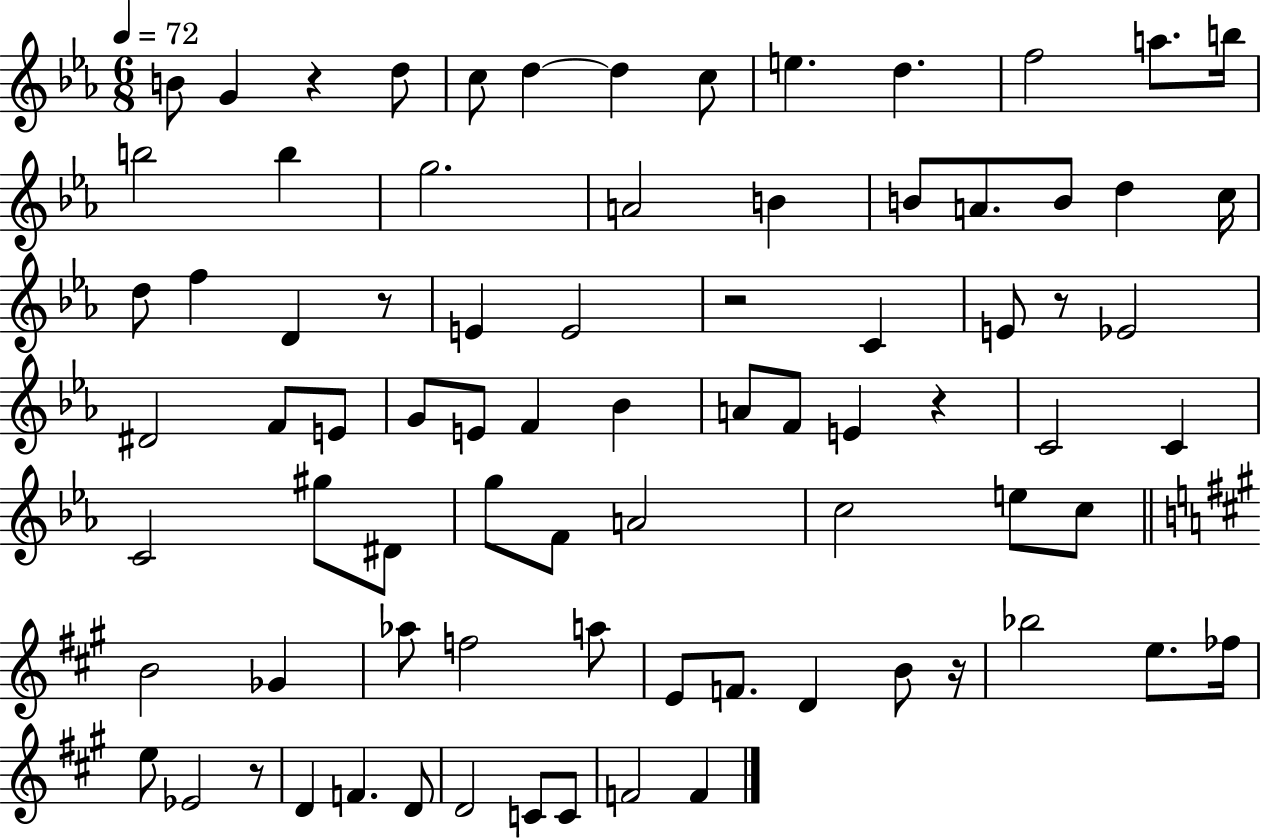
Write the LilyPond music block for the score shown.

{
  \clef treble
  \numericTimeSignature
  \time 6/8
  \key ees \major
  \tempo 4 = 72
  b'8 g'4 r4 d''8 | c''8 d''4~ d''4 c''8 | e''4. d''4. | f''2 a''8. b''16 | \break b''2 b''4 | g''2. | a'2 b'4 | b'8 a'8. b'8 d''4 c''16 | \break d''8 f''4 d'4 r8 | e'4 e'2 | r2 c'4 | e'8 r8 ees'2 | \break dis'2 f'8 e'8 | g'8 e'8 f'4 bes'4 | a'8 f'8 e'4 r4 | c'2 c'4 | \break c'2 gis''8 dis'8 | g''8 f'8 a'2 | c''2 e''8 c''8 | \bar "||" \break \key a \major b'2 ges'4 | aes''8 f''2 a''8 | e'8 f'8. d'4 b'8 r16 | bes''2 e''8. fes''16 | \break e''8 ees'2 r8 | d'4 f'4. d'8 | d'2 c'8 c'8 | f'2 f'4 | \break \bar "|."
}